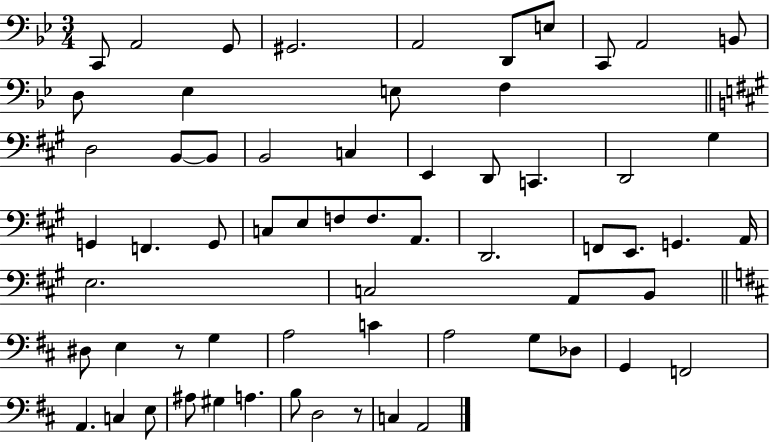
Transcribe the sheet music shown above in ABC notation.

X:1
T:
M:3/4
L:1/8
K:Bb clef=bass
C,, A,,4 G,, | ^G,,6 | A,,4 D,, =E, | C,, A,,4 =B,, |
D, E,2 =E, F,2 ||
K:A clef=bass
D,4 B,,- B,, | B,,4 =C,2 | E,,2 D,, =C,,3 | D,,4 G,2 |
=G,,2 =F,,3 =G,, | =C, E, =F, =F,3/2 A,,3/2 | D,,6 | =F,, E,,3/2 =G,,3 A,,/2 |
E,6 | =C,4 A,, B,, ||
K:D clef=bass
^D, E,2 z G,2 | A,4 =C2 | A,4 G, _D, | G,,2 =F,,4 |
A,,3 =C,2 E, | ^A, ^G,2 =A,3 | B, D,4 z | =C,2 A,,4 |]